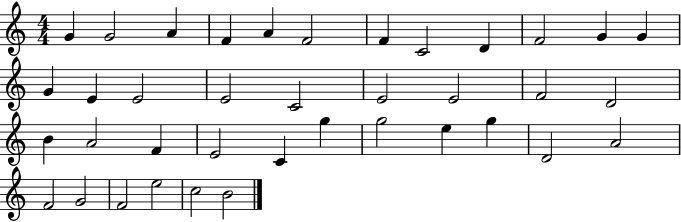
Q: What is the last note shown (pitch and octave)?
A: B4